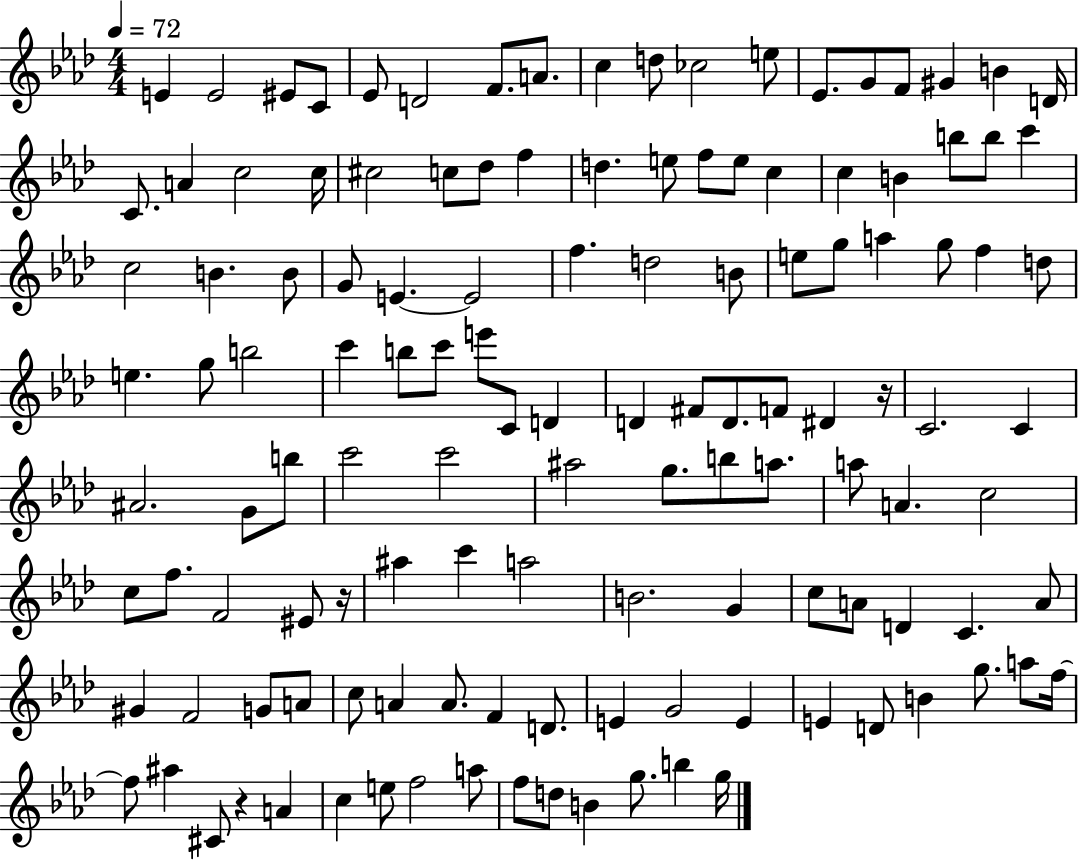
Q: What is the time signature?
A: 4/4